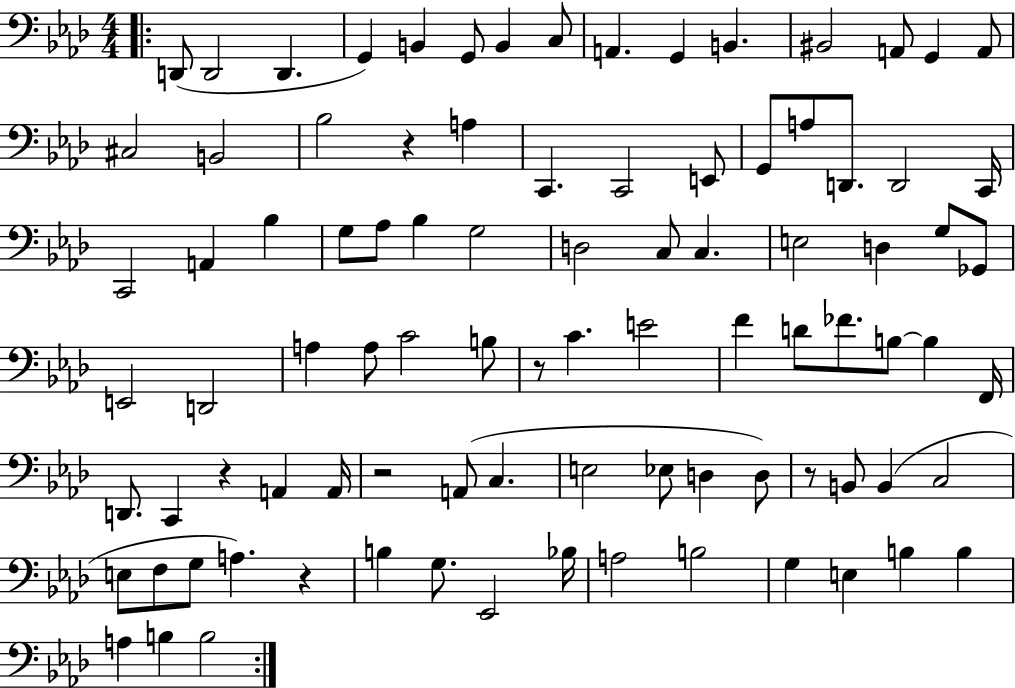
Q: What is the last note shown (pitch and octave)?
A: B3